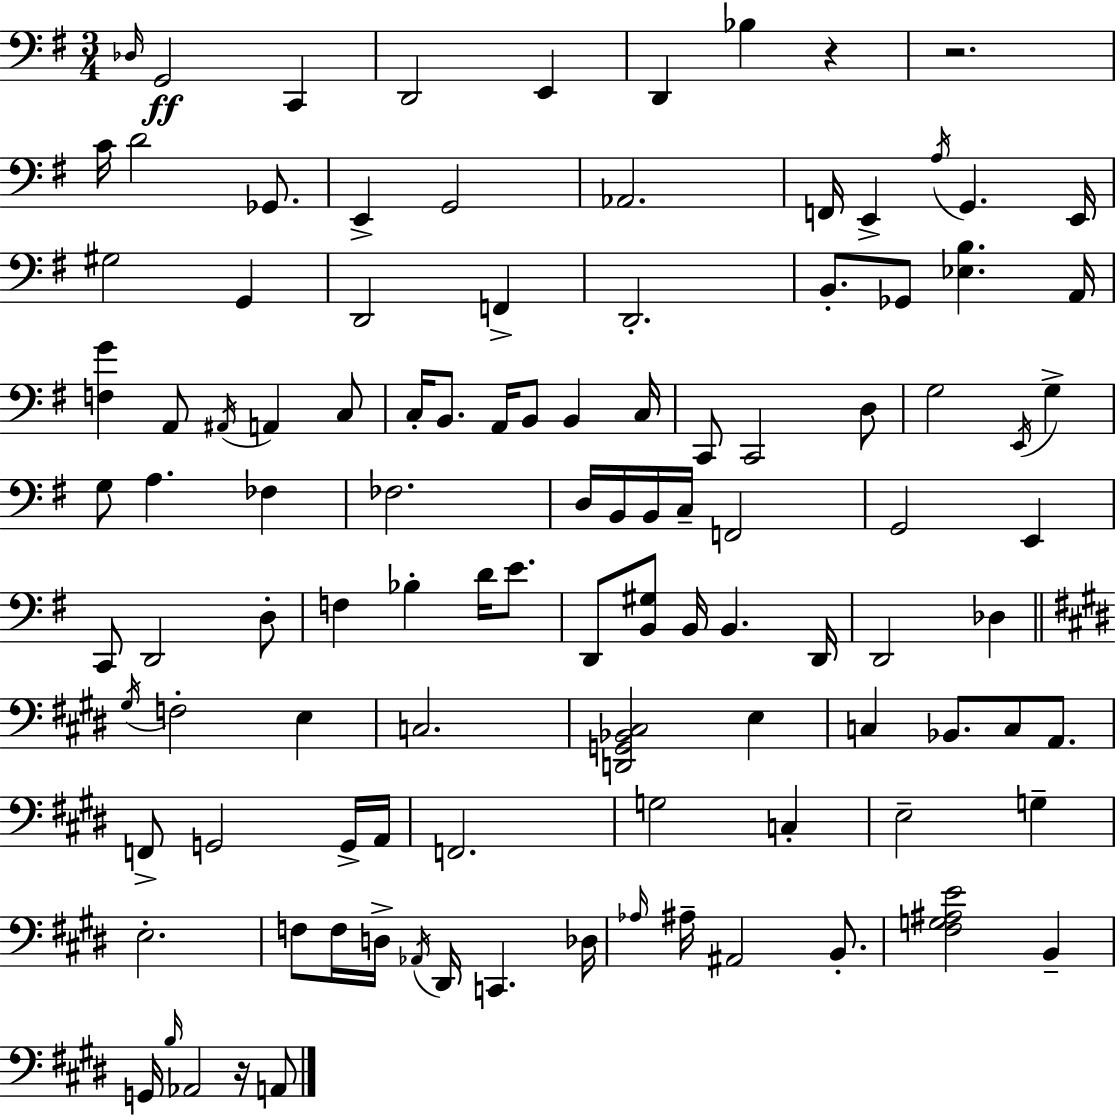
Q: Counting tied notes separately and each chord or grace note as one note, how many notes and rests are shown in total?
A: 109